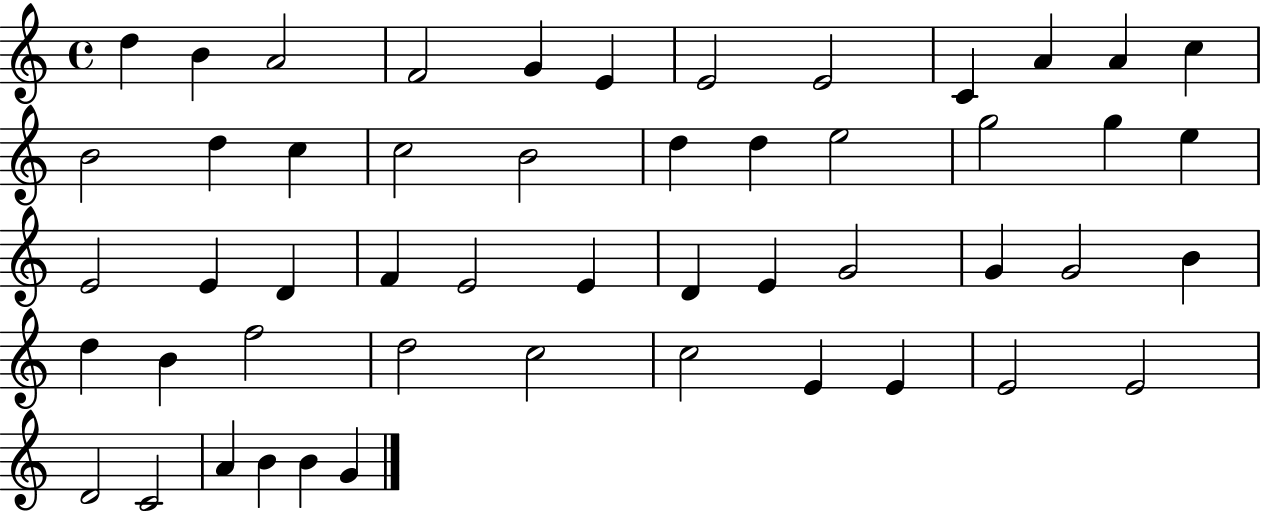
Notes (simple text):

D5/q B4/q A4/h F4/h G4/q E4/q E4/h E4/h C4/q A4/q A4/q C5/q B4/h D5/q C5/q C5/h B4/h D5/q D5/q E5/h G5/h G5/q E5/q E4/h E4/q D4/q F4/q E4/h E4/q D4/q E4/q G4/h G4/q G4/h B4/q D5/q B4/q F5/h D5/h C5/h C5/h E4/q E4/q E4/h E4/h D4/h C4/h A4/q B4/q B4/q G4/q